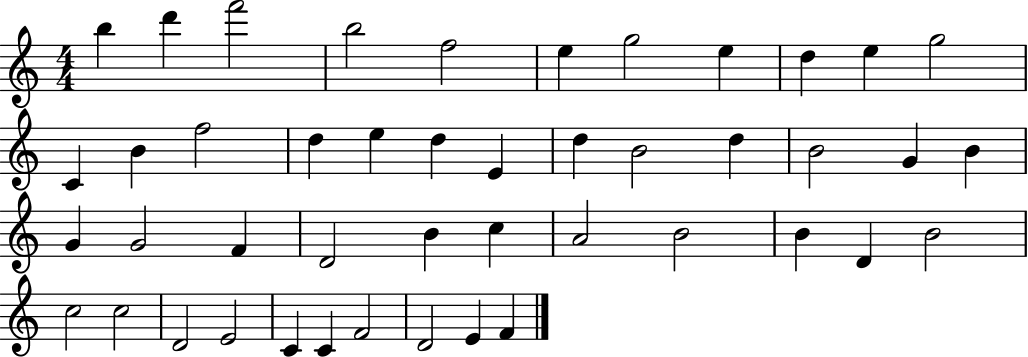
{
  \clef treble
  \numericTimeSignature
  \time 4/4
  \key c \major
  b''4 d'''4 f'''2 | b''2 f''2 | e''4 g''2 e''4 | d''4 e''4 g''2 | \break c'4 b'4 f''2 | d''4 e''4 d''4 e'4 | d''4 b'2 d''4 | b'2 g'4 b'4 | \break g'4 g'2 f'4 | d'2 b'4 c''4 | a'2 b'2 | b'4 d'4 b'2 | \break c''2 c''2 | d'2 e'2 | c'4 c'4 f'2 | d'2 e'4 f'4 | \break \bar "|."
}